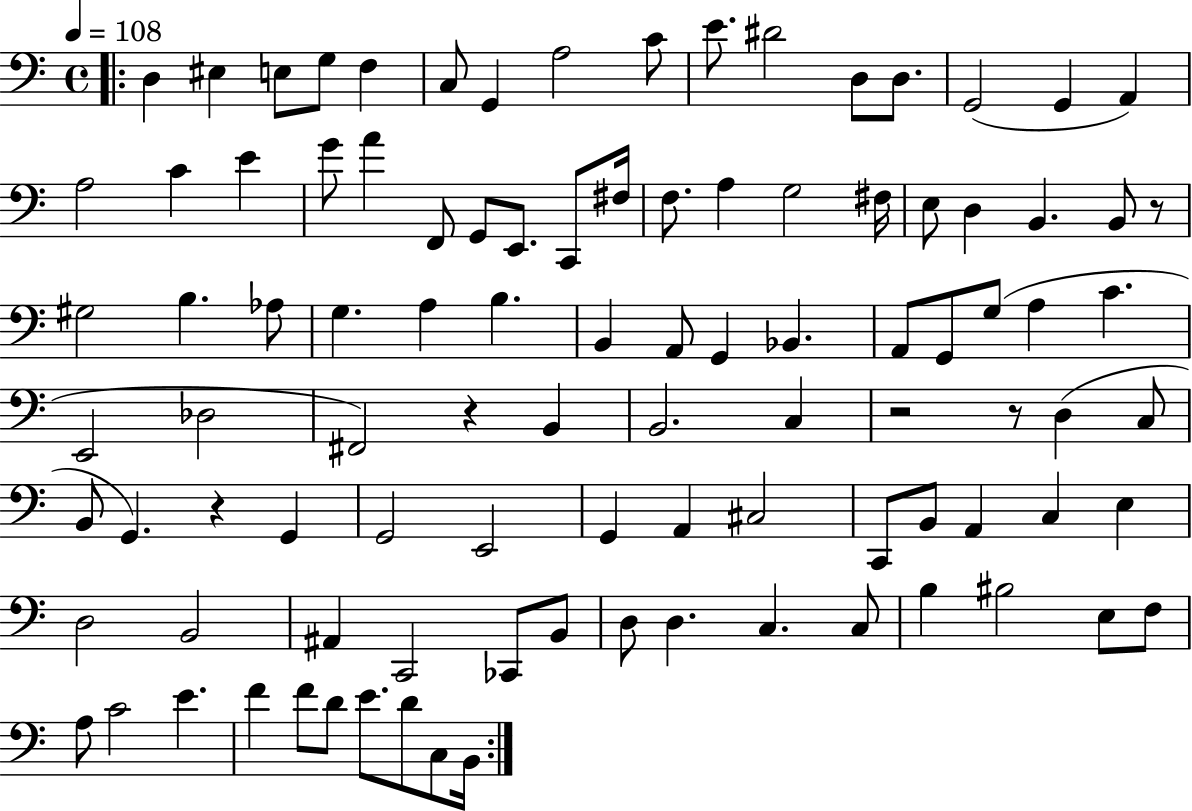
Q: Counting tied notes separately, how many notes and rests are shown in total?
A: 99